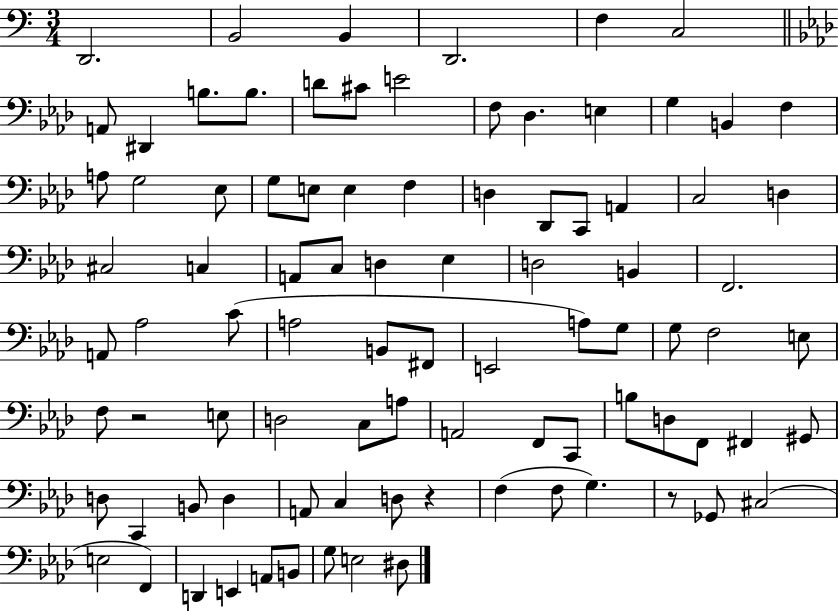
X:1
T:
M:3/4
L:1/8
K:C clef=bass
D,,6 | B,,4 B,,2 | D,,6 | F,2 C,4 ||
K:Ab clef=bass
=A,, ^D,,2 =B,3/2 =B,3/2 | =D ^C =E4 | F, D,3 =E,2 | G,2 =B,,2 F,2 |
=A, G,4 E, | G, =E, =E,2 F,2 | =D,2 _D,, C,, =A,,2 | C,4 =D,2 |
^C,4 =C,2 | =A,, C, =D,2 E,2 | =D,4 =B,,2 | F,,6 |
=A,, _A,4 (C | =A,4 =B,, ^F,, | =E,,4 =A,) G, | G, F,4 =E, |
F, z4 =E, | =D,4 C, =A, | =A,,4 F,, C,, | =B, =D, F,, ^F,,2 ^G,, |
=D, C,,2 =B,, =D,2 | =A,, C,2 =D, z2 | (F,2 F, G,3) | z _G,, (^C,4 |
=E,4 F,,2) | =D,,2 =E,,2 =A,, =B,, | G, =E,4 ^D, |]